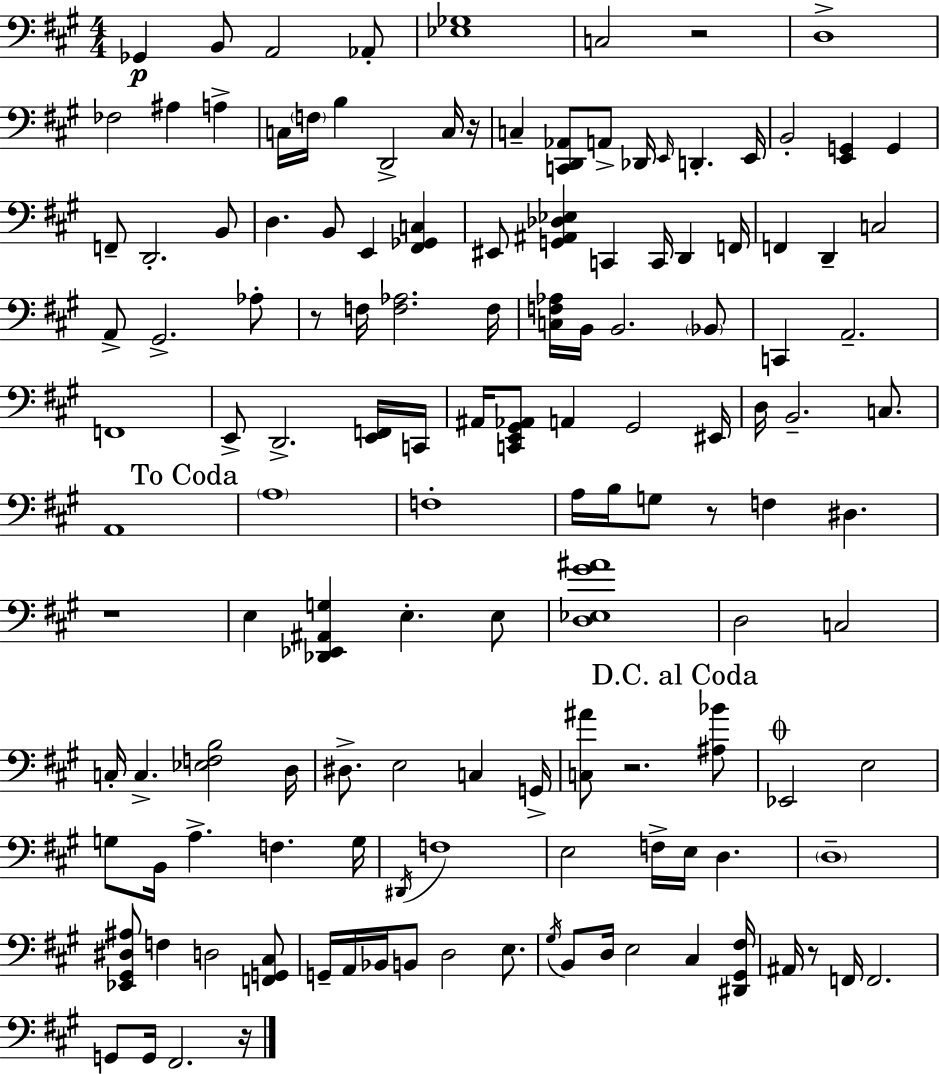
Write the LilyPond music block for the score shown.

{
  \clef bass
  \numericTimeSignature
  \time 4/4
  \key a \major
  ges,4\p b,8 a,2 aes,8-. | <ees ges>1 | c2 r2 | d1-> | \break fes2 ais4 a4-> | c16 \parenthesize f16 b4 d,2-> c16 r16 | c4-- <c, d, aes,>8 a,8-> des,16 \grace { e,16 } d,4.-. e,16 | b,2-. <e, g,>4 g,4 | \break f,8-- d,2.-. b,8 | d4. b,8 e,4 <fis, ges, c>4 | eis,8 <g, ais, des ees>4 c,4 c,16 d,4 f,16 | f,4 d,4-- c2 | \break a,8-> gis,2.-> aes8-. | r8 f16 <f aes>2. f16 | <c f aes>16 b,16 b,2. \parenthesize bes,8 | c,4 a,2.-- | \break f,1 | e,8-> d,2.-> <e, f,>16 c,16 | ais,16 <c, e, gis, aes,>8 a,4 gis,2 eis,16 | d16 b,2.-- c8. | \break a,1 | \once \override Score.RehearsalMark.break-visibility = #begin-of-line-invisible \once \override Score.RehearsalMark.self-alignment-X = #RIGHT \mark "To Coda" \parenthesize a1 | f1-. | a16 b16 g8 r8 f4 dis4. | \break r1 | e4 <des, ees, ais, g>4 e4.-. e8 | <d ees gis' ais'>1 | d2 c2 | \break c16-. c4.-> <ees f b>2 d16 | dis8.-> e2 c4 g,16-> | <c ais'>8 r2. <ais bes'>8 | \once \override Score.RehearsalMark.break-visibility = #begin-of-line-invisible \once \override Score.RehearsalMark.self-alignment-X = #RIGHT \mark "D.C. al Coda" <>^\markup { \musicglyph "scripts.coda" } ees,2 e2 | \break g8 b,16 a4.-> f4. g16 | \acciaccatura { dis,16 } f1 | e2 f16-> e16 d4. | \parenthesize d1-- | \break <ees, gis, dis ais>8 f4 d2 <f, g, cis>8 | g,16-- a,16 bes,16 b,8 d2 e8. | \acciaccatura { gis16 } b,8 d16 e2 cis4 <dis, gis, fis>16 | ais,16 r8 f,16 f,2. | \break g,8 g,16 fis,2. r16 | \bar "|."
}